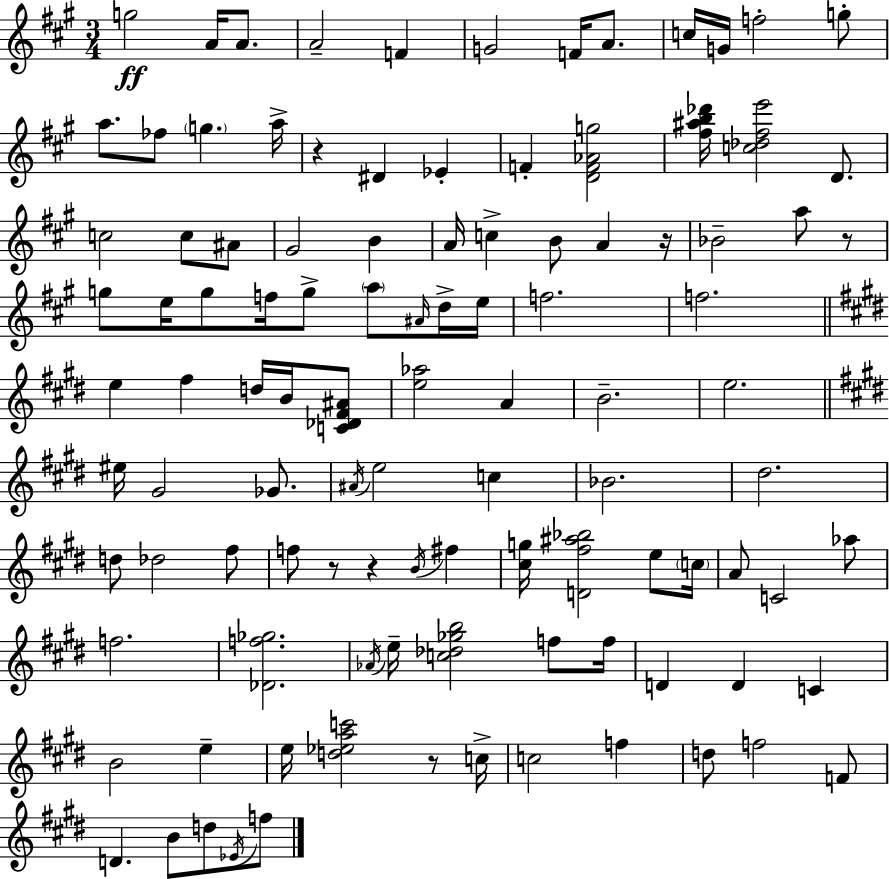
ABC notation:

X:1
T:
M:3/4
L:1/8
K:A
!ff!=g4 A/2 A3/2 | !tenuto!A4 =F2 | =G4 =F/2 A3/2 | =c/2 =G/2 .=f4 .=g |
a3/2 _f =g3 !accent!a/2 | z2 ^D2 ._E2 | .=F2 [D=F_A=g]4 | [f^ab_d']/2 [=c_dfe']4 =D3/2 |
=c4 =c ^A | G4 B2 | A/2 !accent!=c2 B A2 z/2 | !tenuto!_B4 a z |
=g e/2 =g =f/2 !accent!=g a {^A/2} !accent!d/2 e/2 | =f6 | =f6 ||
K:E
e2 f2 =d/2 B/2 [=C_DF^A] | [e_a]4 =A2 | !tenuto!B6 | e6 ||
K:E
^e/2 G4 _G3/2 | {/^A/2} e4 =c2 | _B6 | d6 |
=d _d4 f | =f z z2 {/B/2} ^f2 | [c=g]/2 [=Df^a_b]4 e =c/2 | A =C4 _a |
=f6 | [_D=f_g]6 | {/_A/2} !tenuto!e/2 [=c_d_gb]4 =f =f/2 | =D2 =D2 =C2 |
B4 !tenuto!e2 | e/2 [=d_ea=c']4 z !accent!=c/2 | =c4 =f2 | =d =f4 =F |
=D3 B =d {/_E/2} =f |]